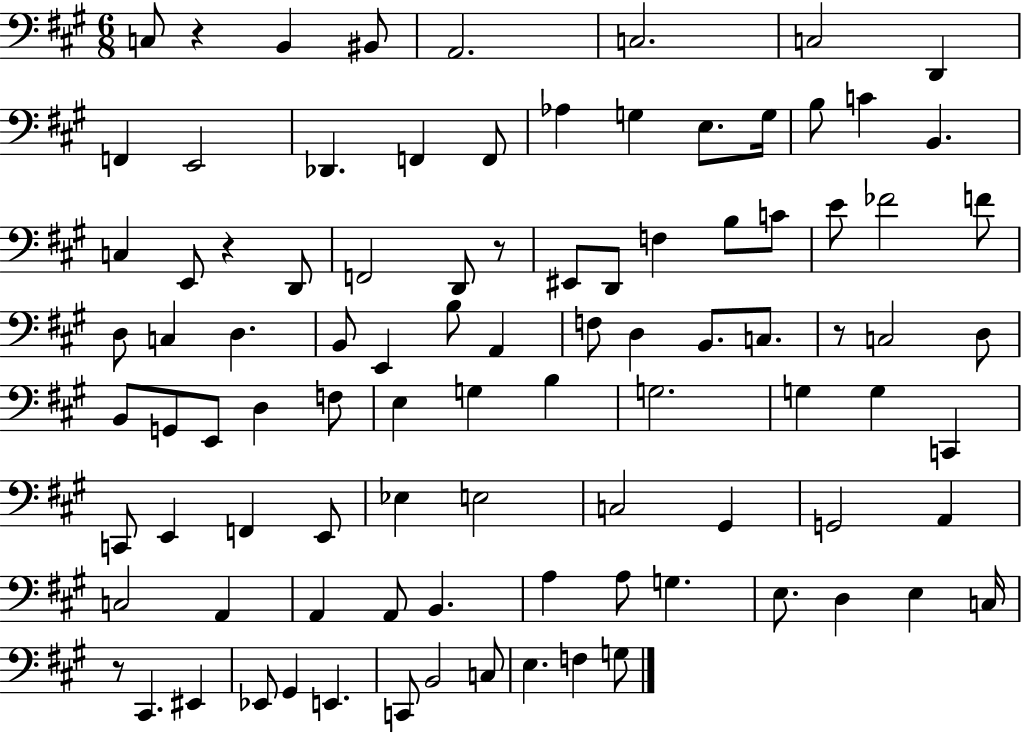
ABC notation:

X:1
T:
M:6/8
L:1/8
K:A clef=bass
=C, z2 B,,2 ^B,, | A,,6 | =C,6 | =C,4 D,,2 |
=F,,2 E,,4 | _D,,3 =F,,2 =F,, | _A,2 =G,2 E,3/2 =G,/2 | B, =C2 B,,3 |
=C,2 E,, z2 D,, | =F,,4 D,, z | ^E,, D,, =F,2 B, =C | E _F4 =F |
D, =C,2 D,3 | B,, E,,2 B, A,,2 | =F, D,2 B,,3/2 =C,3/2 | z =C,4 D, |
B,, =G,, E,, D,2 =F, | E,2 =G,2 B,2 | =G,6 | =G,2 =G,2 =C,,2 |
=C,, E,,2 =F,,2 E,, | _E,2 =E,4 | =C,4 G,,2 | =G,,4 A,,2 |
=C,4 A,,2 | A,,2 A,, B,,3 | A,2 A, =G,3 | E,3/2 D,2 E,2 =C,/2 |
z C,,3 ^E,,2 | _E,, G,,2 =E,,3 | =C,, B,,4 =C, | E,3 =F,2 =G, |]